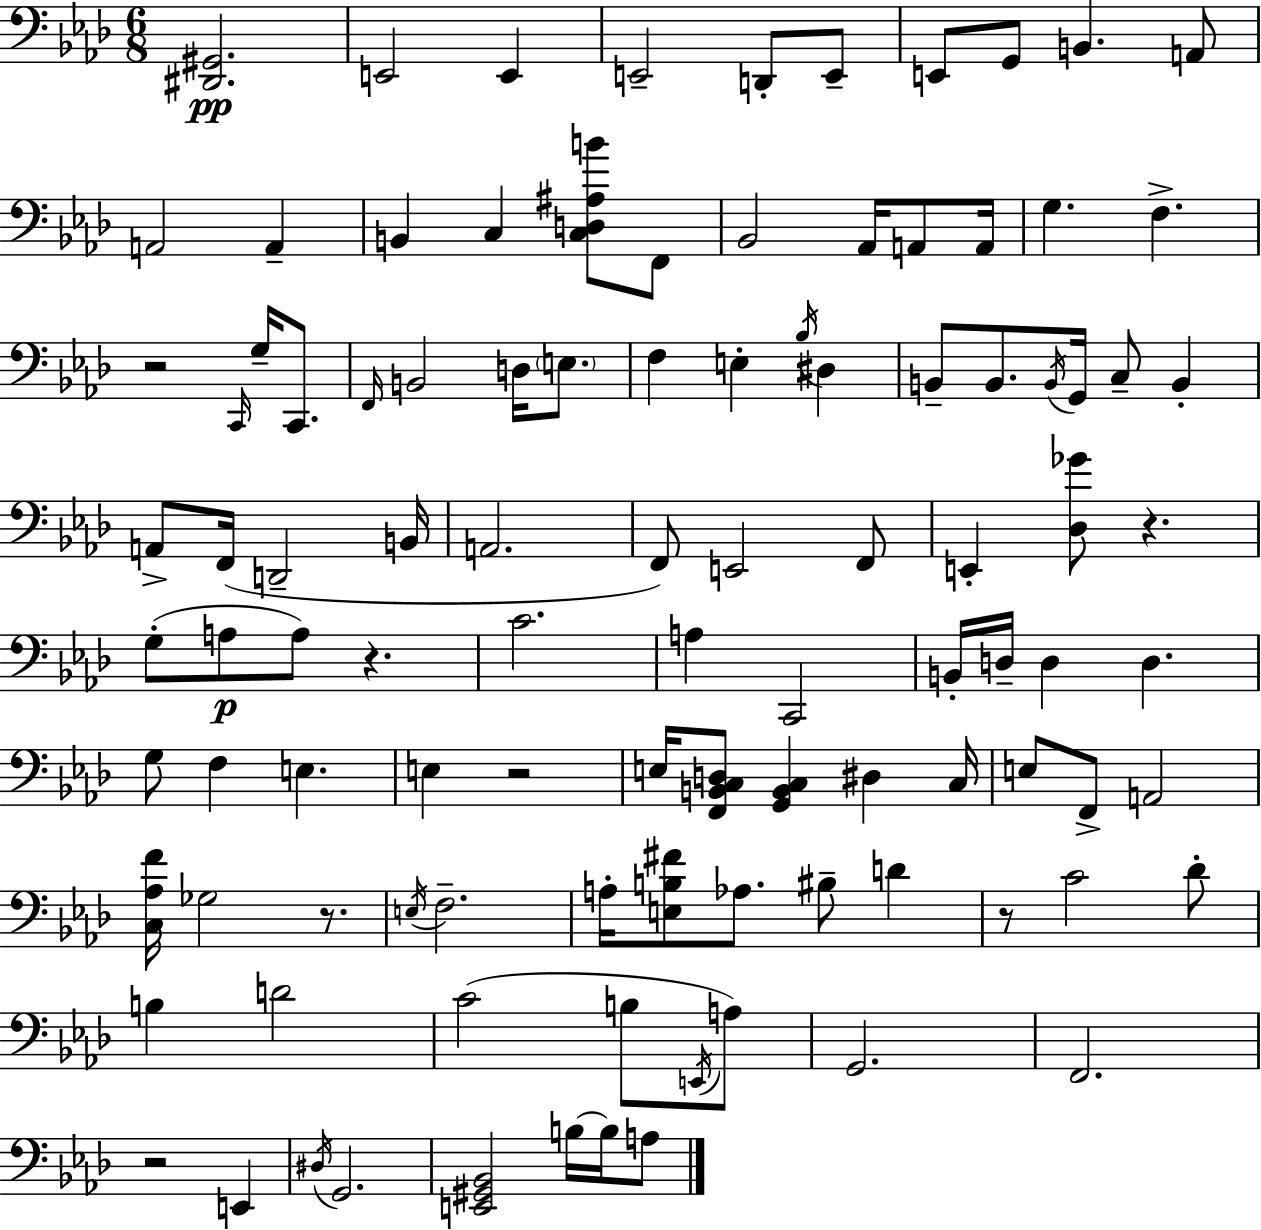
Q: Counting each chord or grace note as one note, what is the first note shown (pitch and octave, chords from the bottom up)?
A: [D#2,G#2]